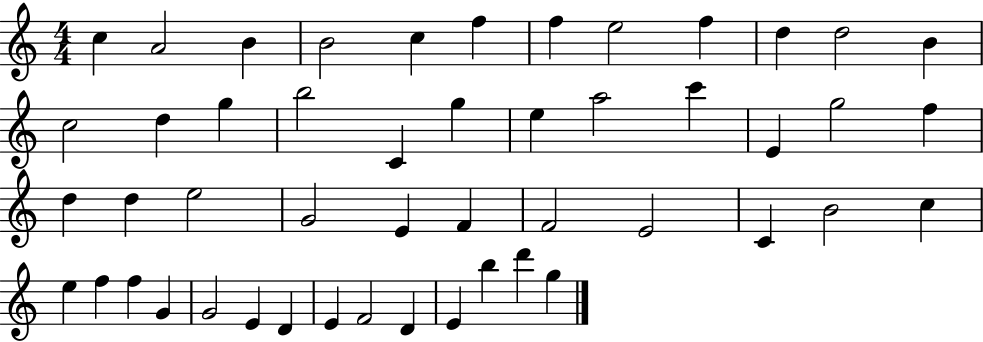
C5/q A4/h B4/q B4/h C5/q F5/q F5/q E5/h F5/q D5/q D5/h B4/q C5/h D5/q G5/q B5/h C4/q G5/q E5/q A5/h C6/q E4/q G5/h F5/q D5/q D5/q E5/h G4/h E4/q F4/q F4/h E4/h C4/q B4/h C5/q E5/q F5/q F5/q G4/q G4/h E4/q D4/q E4/q F4/h D4/q E4/q B5/q D6/q G5/q